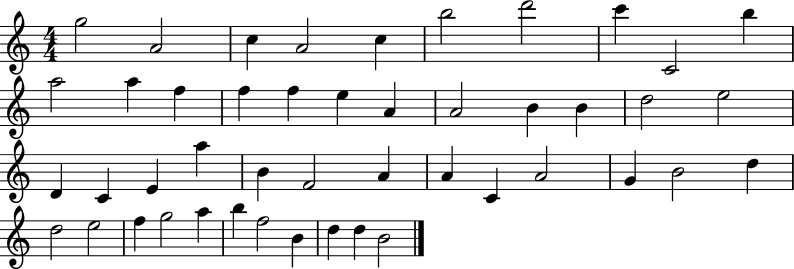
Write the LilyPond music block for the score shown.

{
  \clef treble
  \numericTimeSignature
  \time 4/4
  \key c \major
  g''2 a'2 | c''4 a'2 c''4 | b''2 d'''2 | c'''4 c'2 b''4 | \break a''2 a''4 f''4 | f''4 f''4 e''4 a'4 | a'2 b'4 b'4 | d''2 e''2 | \break d'4 c'4 e'4 a''4 | b'4 f'2 a'4 | a'4 c'4 a'2 | g'4 b'2 d''4 | \break d''2 e''2 | f''4 g''2 a''4 | b''4 f''2 b'4 | d''4 d''4 b'2 | \break \bar "|."
}